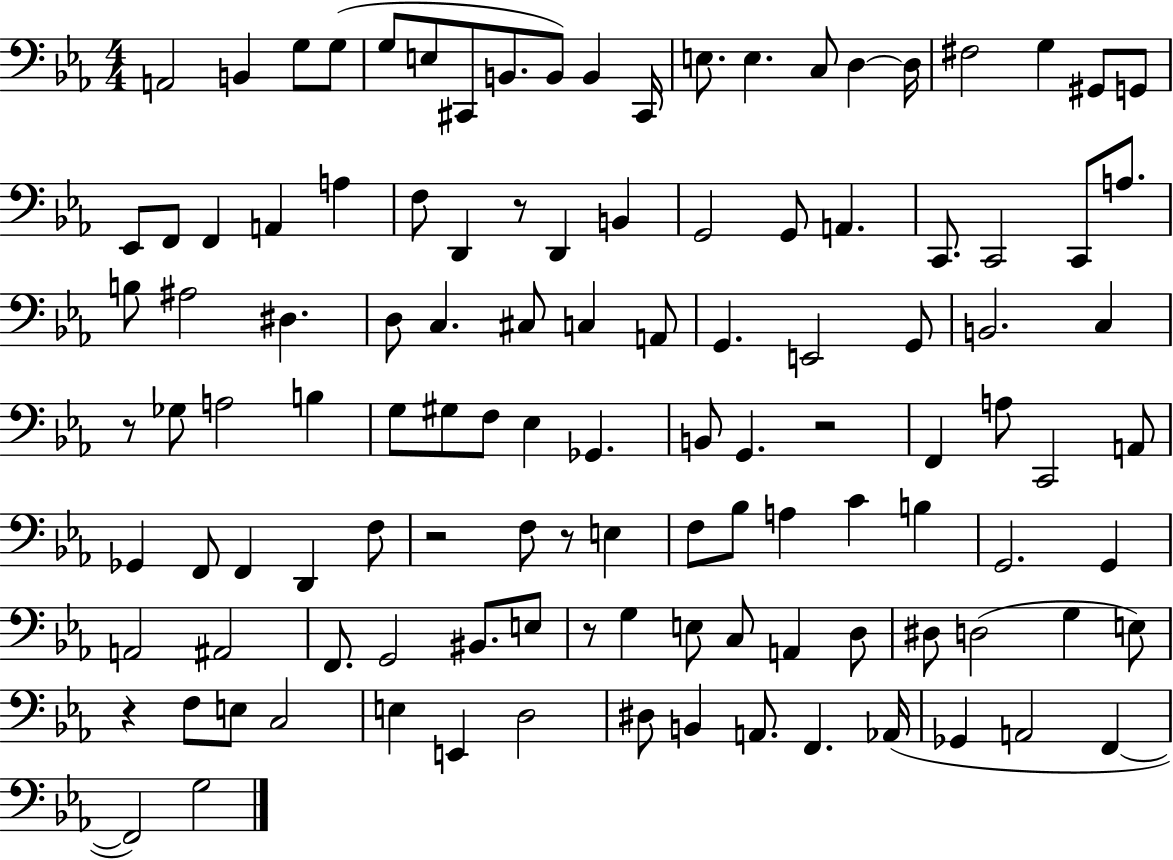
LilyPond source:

{
  \clef bass
  \numericTimeSignature
  \time 4/4
  \key ees \major
  a,2 b,4 g8 g8( | g8 e8 cis,8 b,8. b,8) b,4 cis,16 | e8. e4. c8 d4~ d16 | fis2 g4 gis,8 g,8 | \break ees,8 f,8 f,4 a,4 a4 | f8 d,4 r8 d,4 b,4 | g,2 g,8 a,4. | c,8. c,2 c,8 a8. | \break b8 ais2 dis4. | d8 c4. cis8 c4 a,8 | g,4. e,2 g,8 | b,2. c4 | \break r8 ges8 a2 b4 | g8 gis8 f8 ees4 ges,4. | b,8 g,4. r2 | f,4 a8 c,2 a,8 | \break ges,4 f,8 f,4 d,4 f8 | r2 f8 r8 e4 | f8 bes8 a4 c'4 b4 | g,2. g,4 | \break a,2 ais,2 | f,8. g,2 bis,8. e8 | r8 g4 e8 c8 a,4 d8 | dis8 d2( g4 e8) | \break r4 f8 e8 c2 | e4 e,4 d2 | dis8 b,4 a,8. f,4. aes,16( | ges,4 a,2 f,4~ | \break f,2) g2 | \bar "|."
}